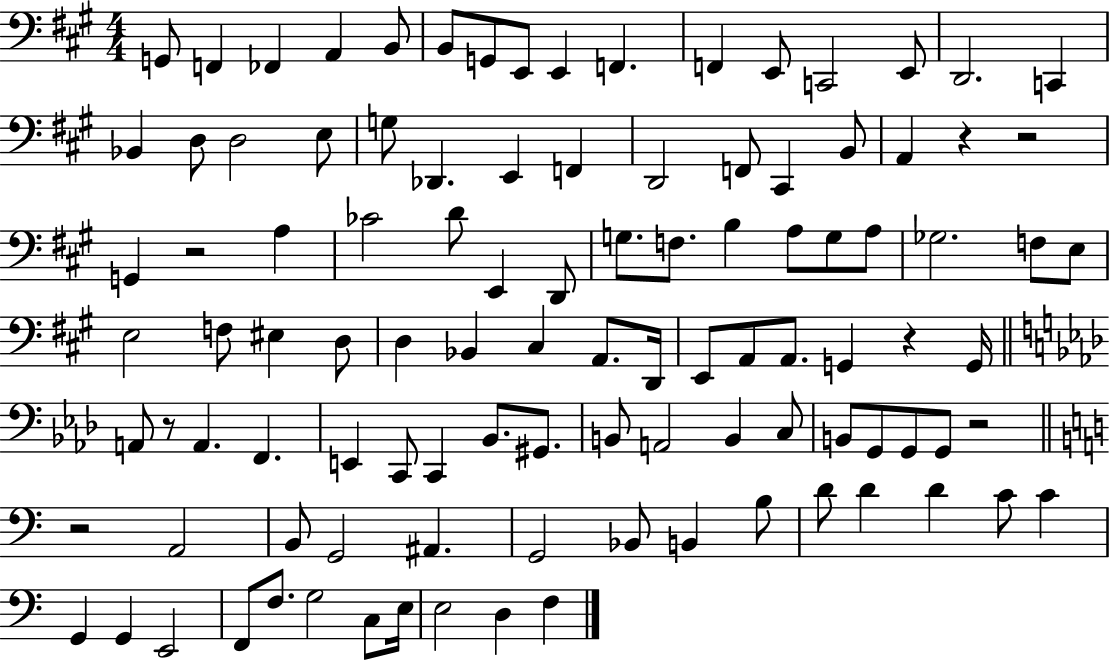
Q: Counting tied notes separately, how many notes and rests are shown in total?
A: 105